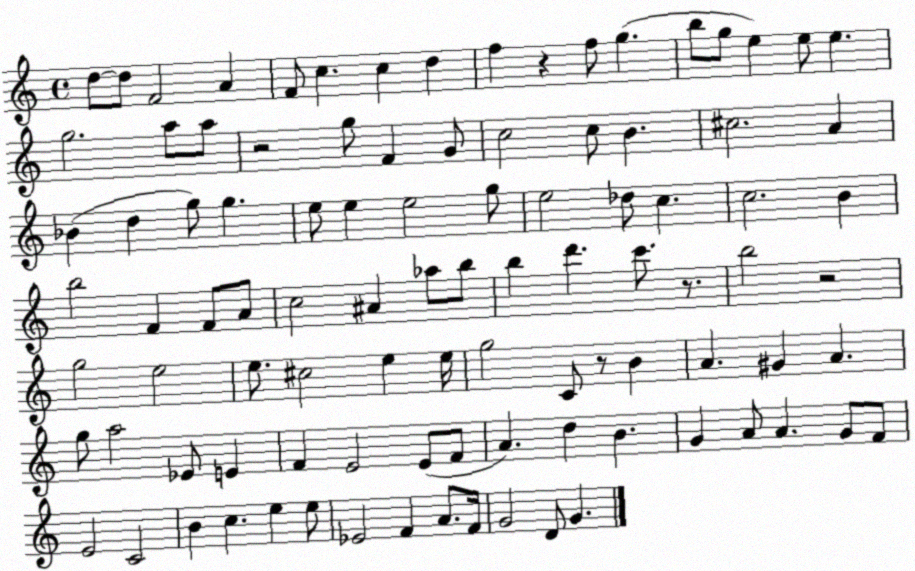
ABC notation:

X:1
T:
M:C
L:1/8
K:C
d- d F4 A2 | F c3 c2 d2 | f2 z2 f (g3 | b g e2) e e3 |
g6 a a | z4 g F2 G | c4 c B3 | ^c6 A2 |
(_B2 d2 g) g3 | e e2 e4 g | e4 _d c3 | c6 B2 |
b4 F2 F A | c4 ^A2 _a b | b2 d'3 c'3/2 z3/2 | b4 z4 |
g4 e4 | e3/2 ^c4 e2 e/2 | g4 C z B2 | A3 ^G2 A3 |
g a4 _E =E2 | F2 E4 (E F | A3) d2 B3 | G2 A A3 G F |
E4 C4 | B2 c3 e2 e | _E4 F2 A3/2 F/2 | G4 D G3 |]